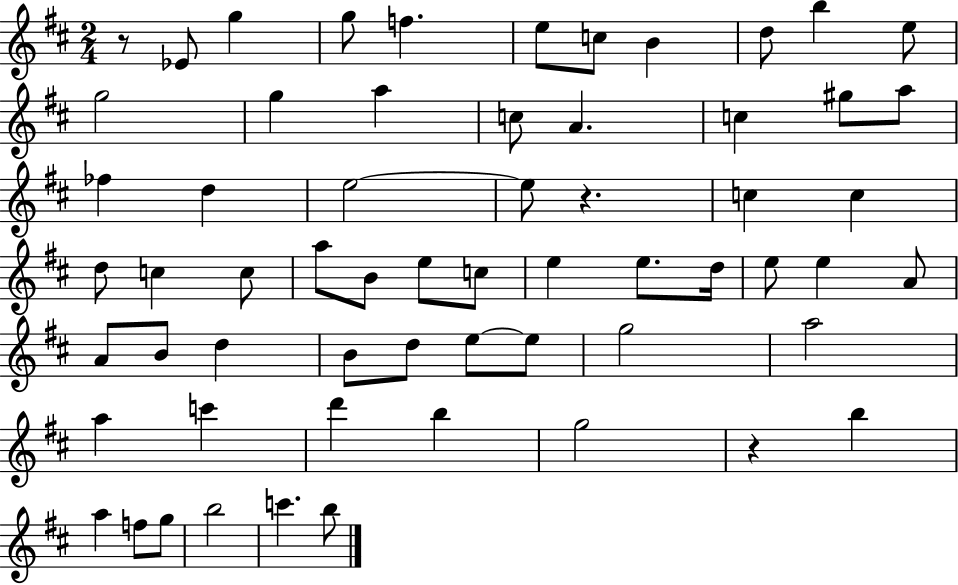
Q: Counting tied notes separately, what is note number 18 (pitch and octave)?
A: A5